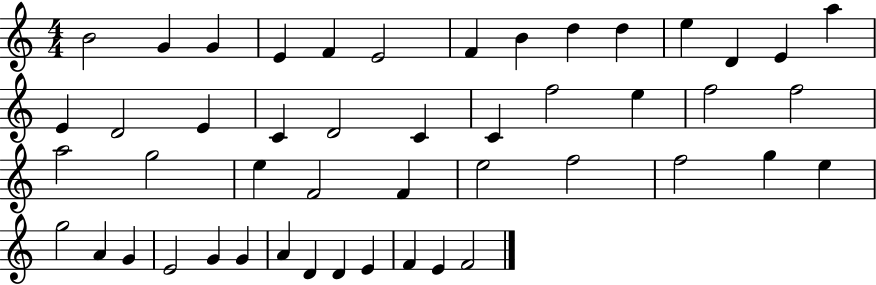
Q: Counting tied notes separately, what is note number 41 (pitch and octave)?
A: G4